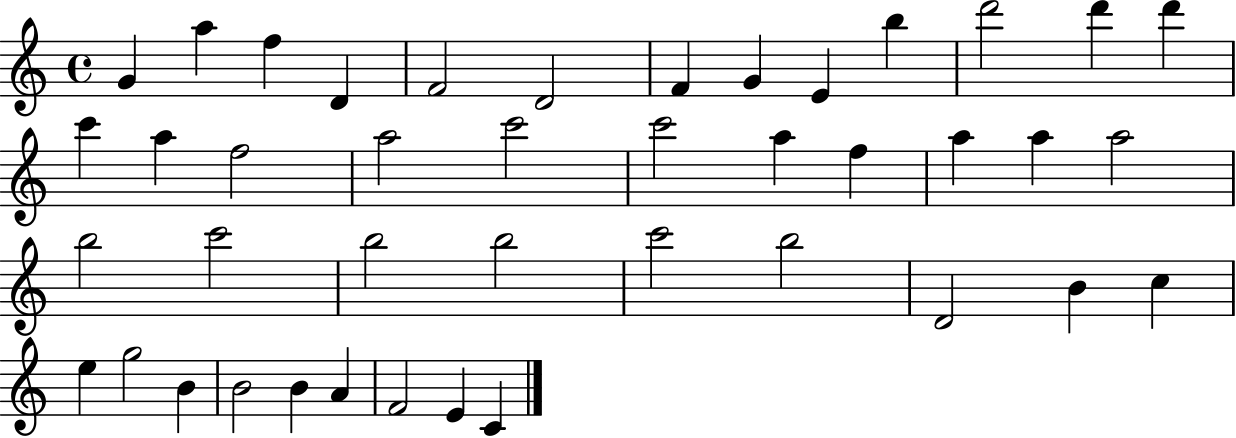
G4/q A5/q F5/q D4/q F4/h D4/h F4/q G4/q E4/q B5/q D6/h D6/q D6/q C6/q A5/q F5/h A5/h C6/h C6/h A5/q F5/q A5/q A5/q A5/h B5/h C6/h B5/h B5/h C6/h B5/h D4/h B4/q C5/q E5/q G5/h B4/q B4/h B4/q A4/q F4/h E4/q C4/q